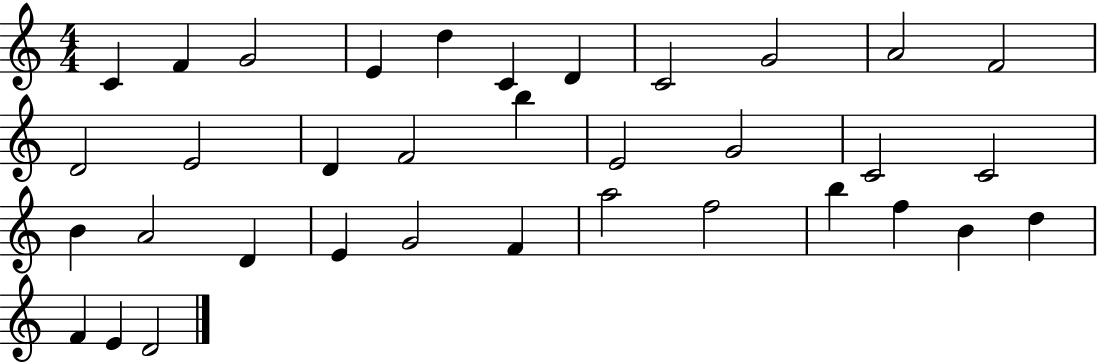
X:1
T:
M:4/4
L:1/8
K:C
C2 F2 G4 | E2 d2 C2 D2 | C4 G4 | A4 F4 |
D4 E4 | D2 F4 b2 | E4 G4 | C4 C4 |
B2 A4 D2 | E2 G4 F2 | a4 f4 | b2 f2 B2 d2 |
F2 E2 D4 |]